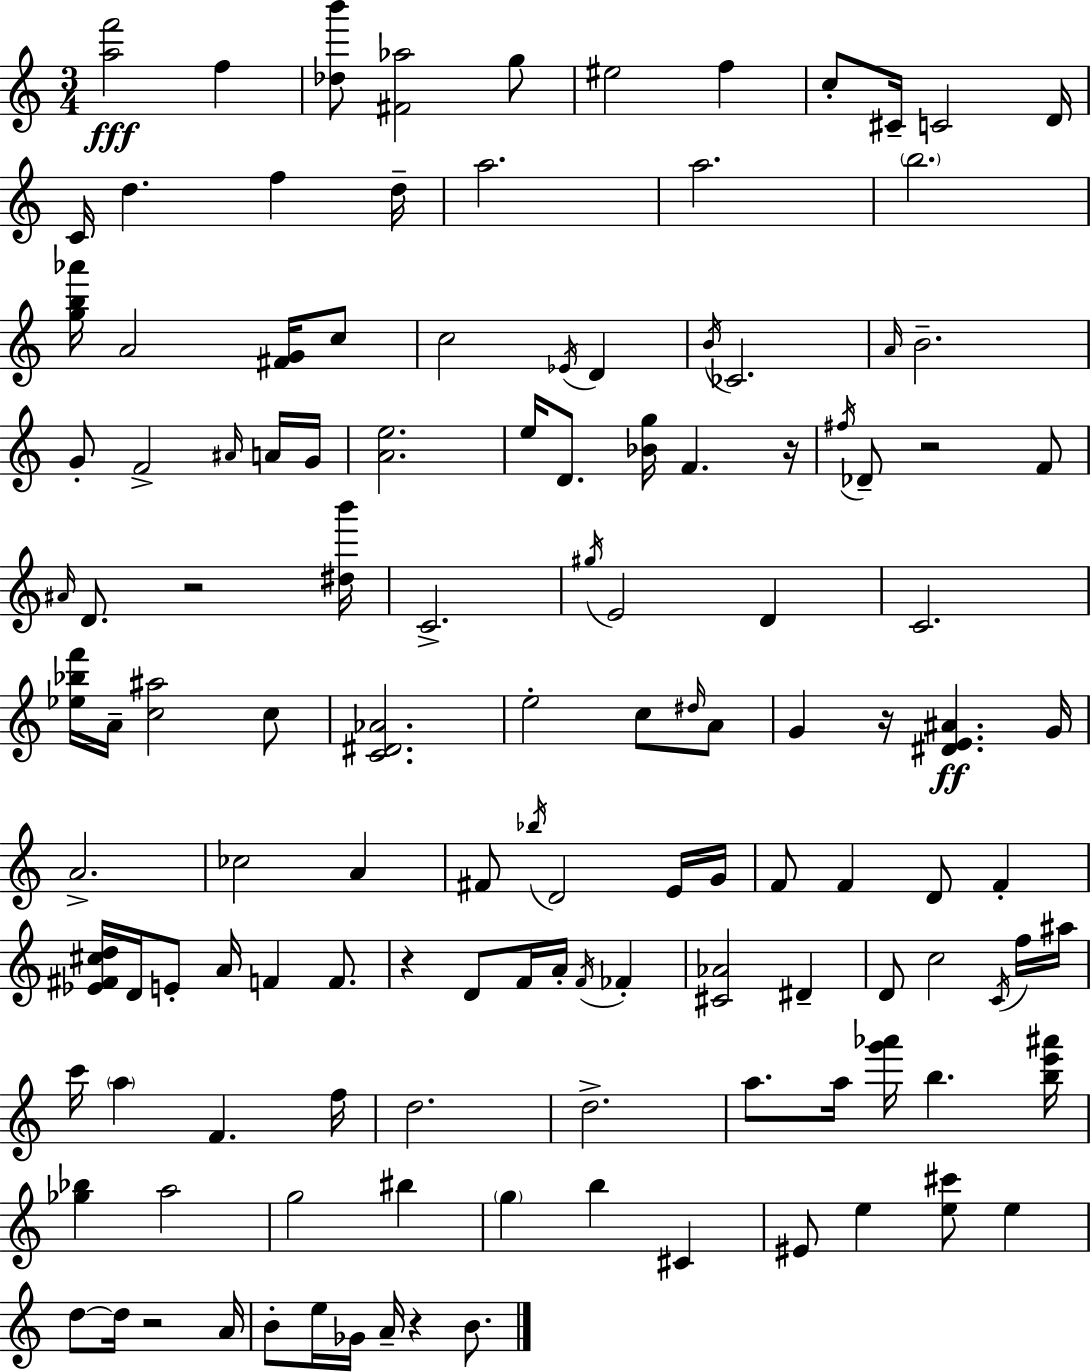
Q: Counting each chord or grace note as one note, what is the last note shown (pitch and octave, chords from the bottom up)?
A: B4